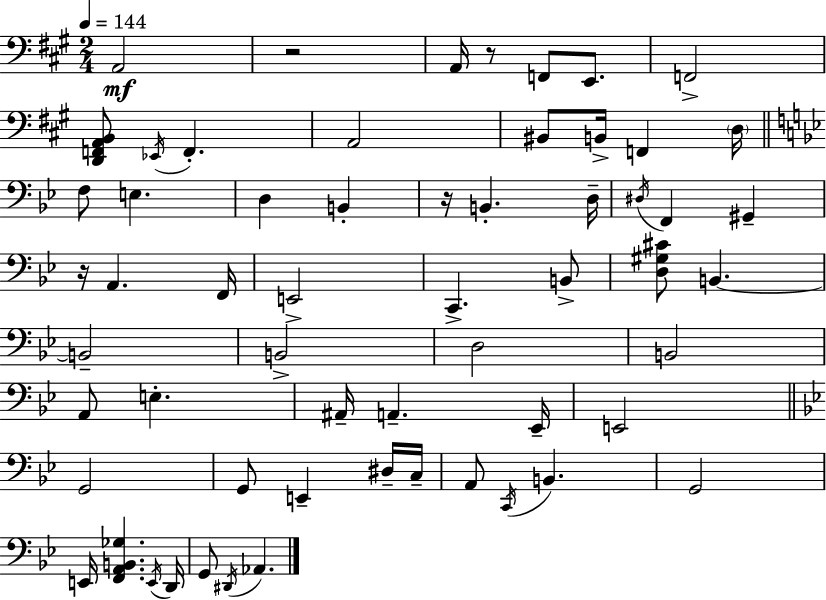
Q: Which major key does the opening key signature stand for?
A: A major